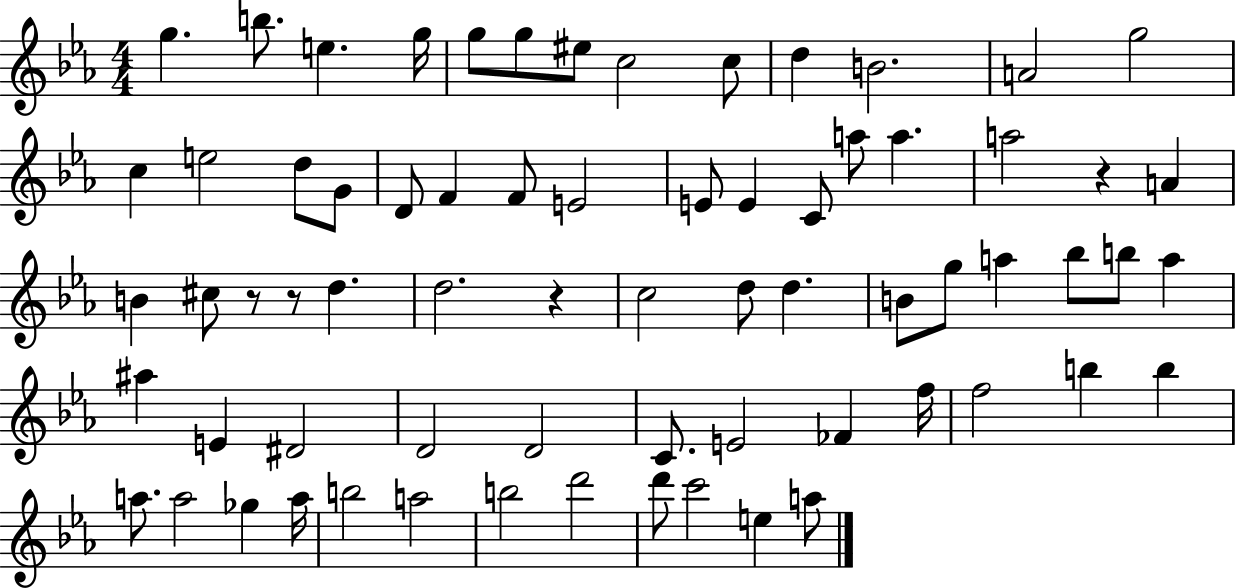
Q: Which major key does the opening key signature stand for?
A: Eb major